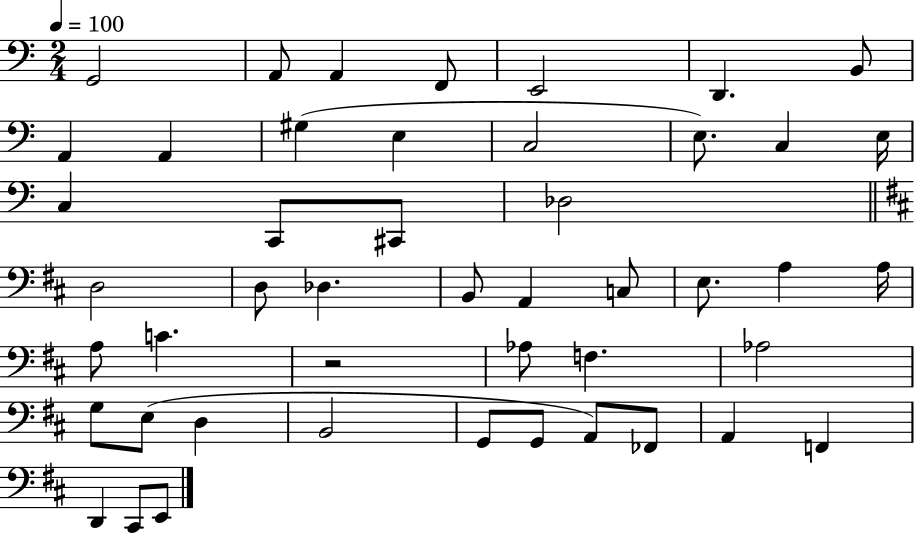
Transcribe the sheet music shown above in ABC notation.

X:1
T:
M:2/4
L:1/8
Q:1/4=100
K:C clef=bass
G,,4 | A,, A,,2 F,, | E,,4 | D,,3 B,, |
A,,2 A,,2 | (^G,2 E,2 | C,4 | E,3/2) C,2 E,/2 |
C,2 C,, ^C,, | _D,4 ||
K:D clef=bass
D,4 | D, _D,3 | B,, A,,2 =C, | E,3/2 A,2 A,/2 |
A, =C3 | z4 | _A, =F,3 | _A,4 |
G, (E, D,2 | B,,4 | G,, G,, A,,) _F,, | A,,2 =F,,2 |
D,,2 C,, E,, |]